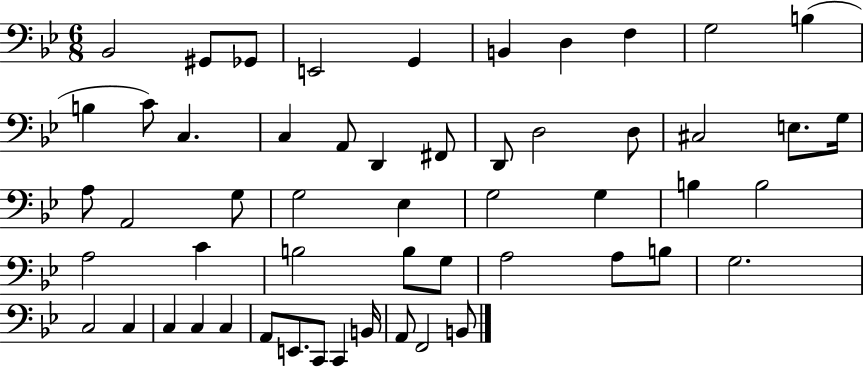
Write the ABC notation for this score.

X:1
T:
M:6/8
L:1/8
K:Bb clef=bass
B,,4 ^G,, _G,, | =E,,4 G,,2 | =B,,2 D,2 F,2 | G,4 (=B,2 |
=B,2 C) C,3 | C,2 A,, D,,2 ^F,, | D,, D,4 D, | ^C,4 =E,3/2 G,/2 |
A, A,,4 G, | G,4 E,2 | G,4 G,2 | =B,2 =B,4 |
A,4 C2 | =B,4 =B, G, | A,4 A, =B, | G,6 |
C,4 C,2 | C,2 C,2 C,2 | A,, =E,,3/2 C,, C,,2 =B,,/2 | A,, F,,4 =B,, |]